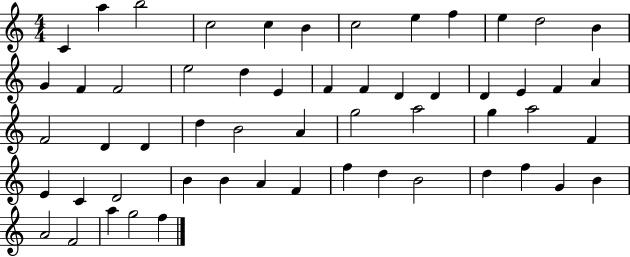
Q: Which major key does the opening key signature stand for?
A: C major